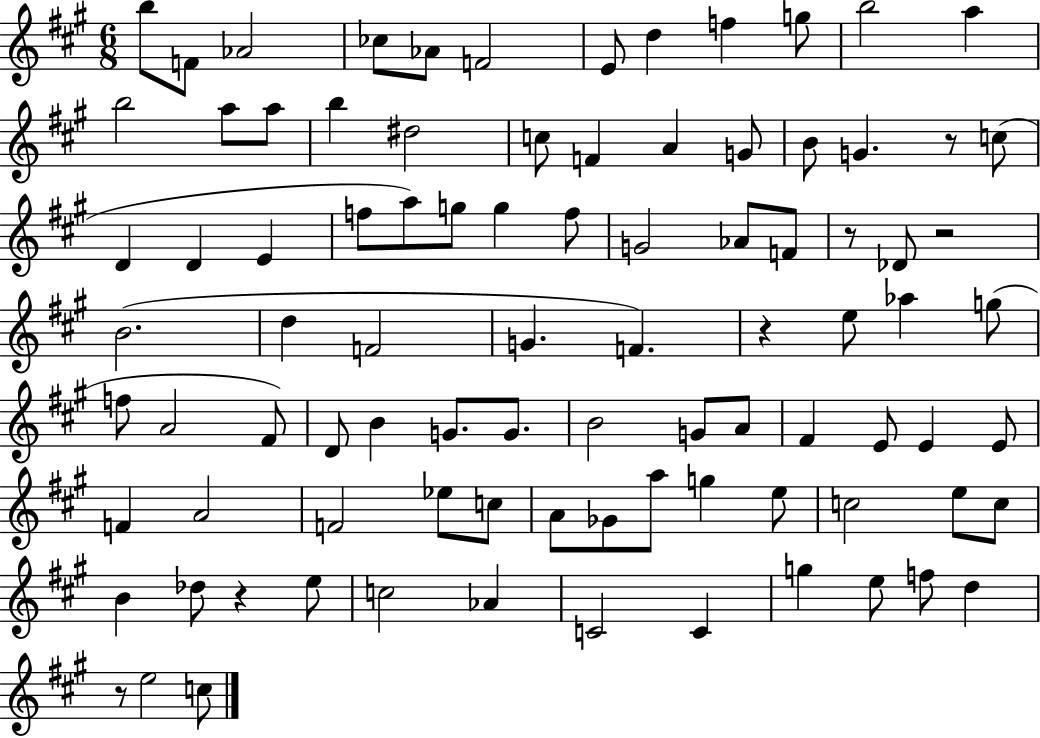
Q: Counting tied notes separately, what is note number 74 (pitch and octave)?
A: E5